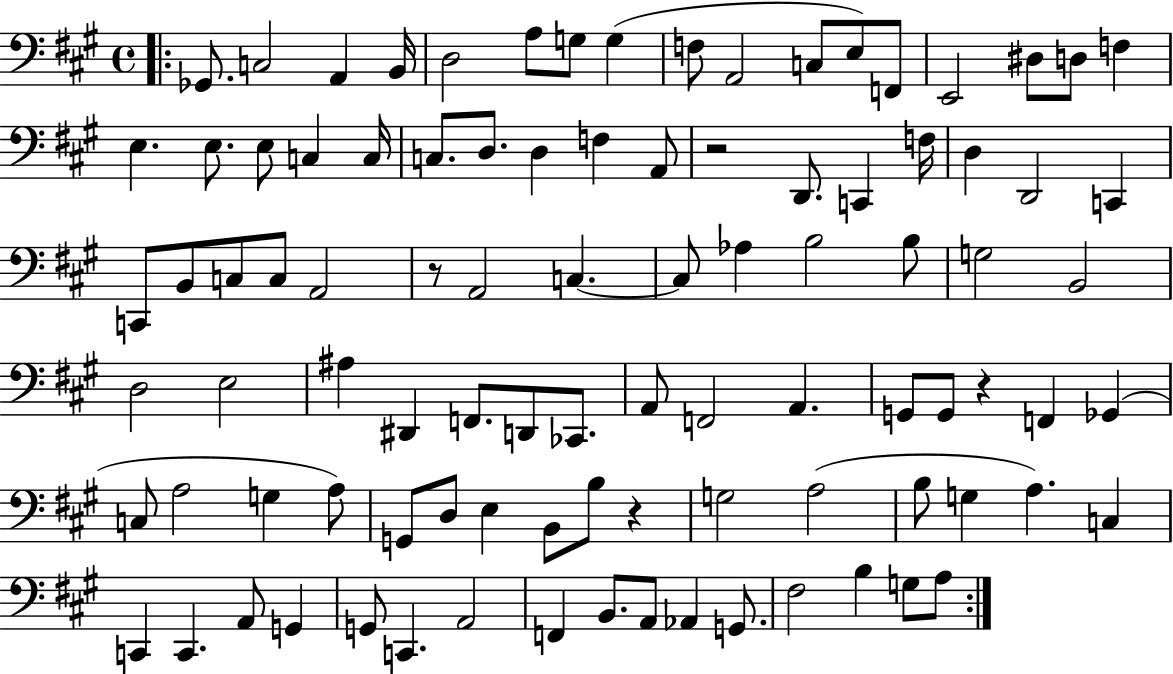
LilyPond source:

{
  \clef bass
  \time 4/4
  \defaultTimeSignature
  \key a \major
  \repeat volta 2 { \bar ".|:" ges,8. c2 a,4 b,16 | d2 a8 g8 g4( | f8 a,2 c8 e8) f,8 | e,2 dis8 d8 f4 | \break e4. e8. e8 c4 c16 | c8. d8. d4 f4 a,8 | r2 d,8. c,4 f16 | d4 d,2 c,4 | \break c,8 b,8 c8 c8 a,2 | r8 a,2 c4.~ | c8 aes4 b2 b8 | g2 b,2 | \break d2 e2 | ais4 dis,4 f,8. d,8 ces,8. | a,8 f,2 a,4. | g,8 g,8 r4 f,4 ges,4( | \break c8 a2 g4 a8) | g,8 d8 e4 b,8 b8 r4 | g2 a2( | b8 g4 a4.) c4 | \break c,4 c,4. a,8 g,4 | g,8 c,4. a,2 | f,4 b,8. a,8 aes,4 g,8. | fis2 b4 g8 a8 | \break }
}